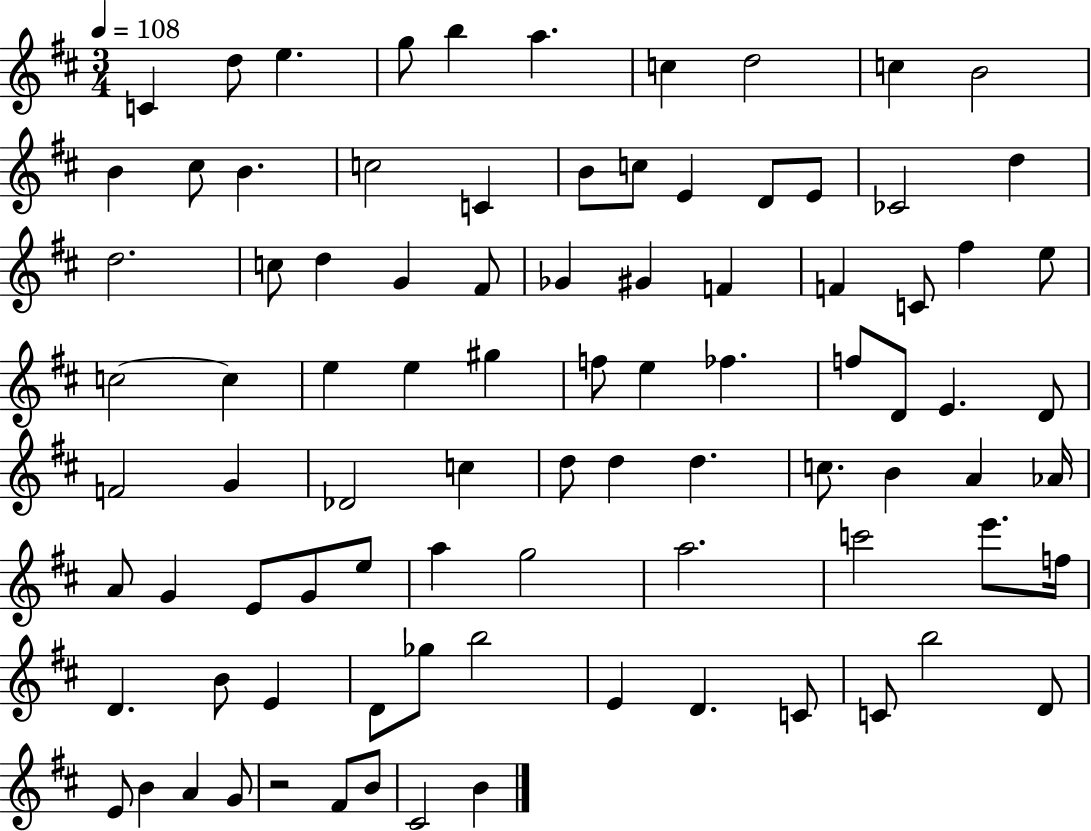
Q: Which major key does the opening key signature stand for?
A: D major